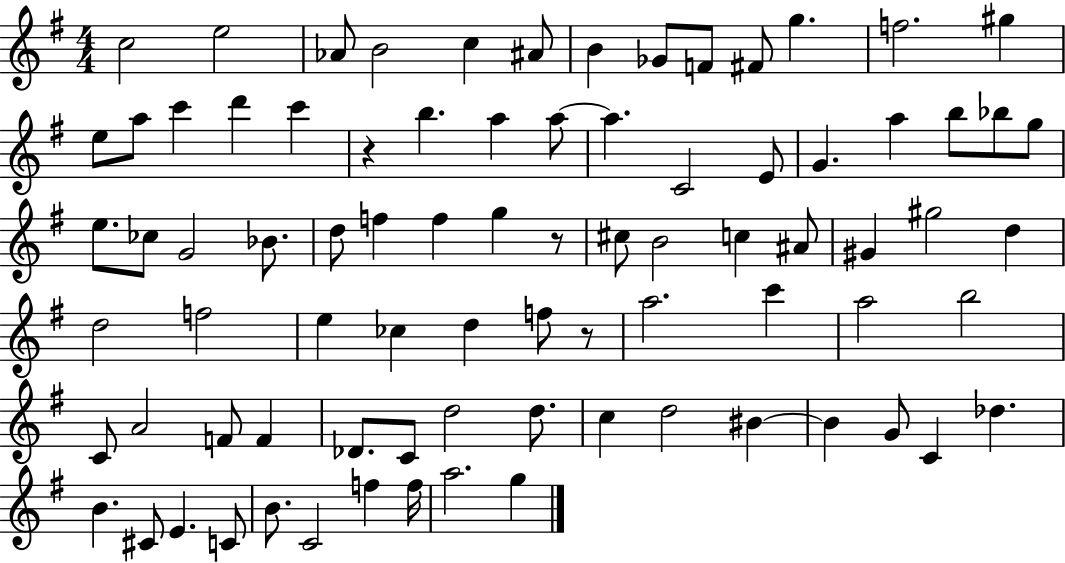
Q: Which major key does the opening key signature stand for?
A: G major